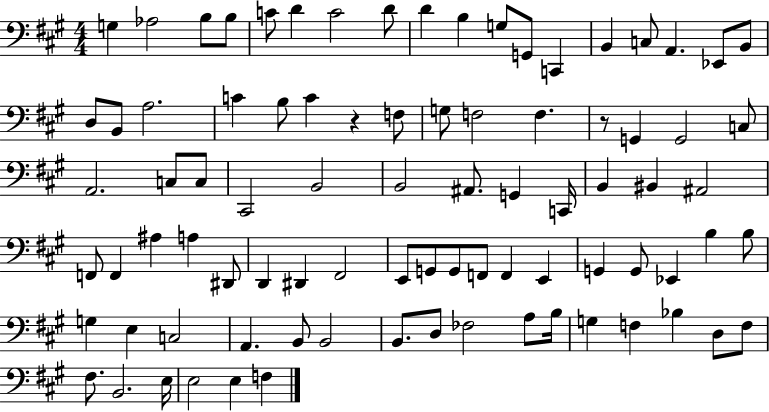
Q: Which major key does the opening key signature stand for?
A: A major